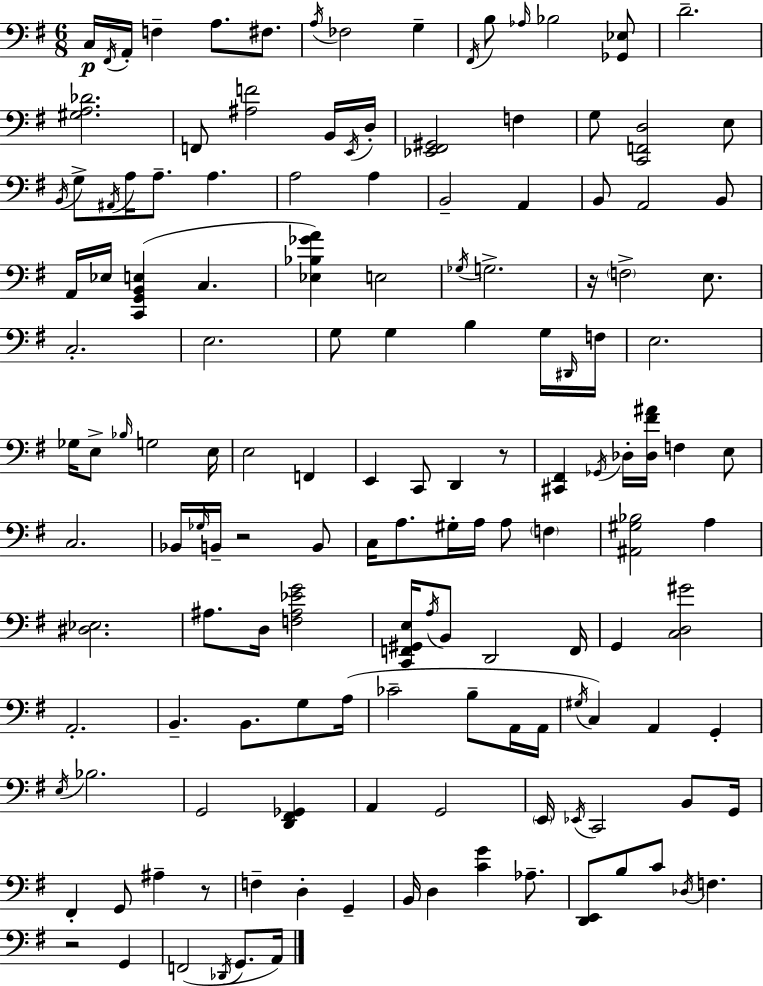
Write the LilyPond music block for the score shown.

{
  \clef bass
  \numericTimeSignature
  \time 6/8
  \key e \minor
  c16\p \acciaccatura { fis,16 } a,16-. f4-- a8. fis8. | \acciaccatura { a16 } fes2 g4-- | \acciaccatura { fis,16 } b8 \grace { aes16 } bes2 <ges, ees>8 | d'2.-- | \break <gis a des'>2. | f,8 <ais f'>2 b,16 \acciaccatura { e,16 } d16-. | <ees, fis, gis,>2 f4 | g8 <c, f, d>2 e8 | \break \acciaccatura { b,16 } g8-> \acciaccatura { ais,16 } a16 a8.-- a4. | a2 a4 | b,2-- a,4 | b,8 a,2 b,8 | \break a,16 ees16 <c, g, b, e>4( c4. | <ees bes ges' a'>4) e2 | \acciaccatura { ges16 } g2.-> | r16 \parenthesize f2-> e8. | \break c2.-. | e2. | g8 g4 b4 g16 \grace { dis,16 } f16 | e2. | \break ges16 e8-> \grace { bes16 } g2 e16 | e2 f,4 | e,4 c,8 d,4 r8 | <cis, fis,>4 \acciaccatura { ges,16 } des16-. <des fis' ais'>16 f4 e8 | \break c2. | bes,16 \grace { ges16 } b,16-- r2 b,8 | c16 a8. gis16-. a16 a8 \parenthesize f4 | <ais, gis bes>2 a4 | \break <dis ees>2. | ais8. d16 <f ais ees' g'>2 | <c, f, gis, e>16 \acciaccatura { a16 } b,8 d,2 f,16 | g,4 <c d gis'>2 | \break a,2.-. | b,4.-- b,8. g8 a16( | ces'2-- b8-- a,16 a,16 | \acciaccatura { gis16 }) c4 a,4 g,4-. | \break \acciaccatura { e16 } bes2. | g,2 <d, fis, ges,>4 | a,4 g,2 | \parenthesize e,16 \acciaccatura { ees,16 } c,2 b,8 g,16 | \break fis,4-. g,8 ais4-- r8 | f4-- d4-. g,4-- | b,16 d4 <c' g'>4 aes8.-- | <d, e,>8 b8 c'8 \acciaccatura { des16 } f4. | \break r2 g,4 | f,2( \acciaccatura { des,16 } g,8. a,16) | \bar "|."
}